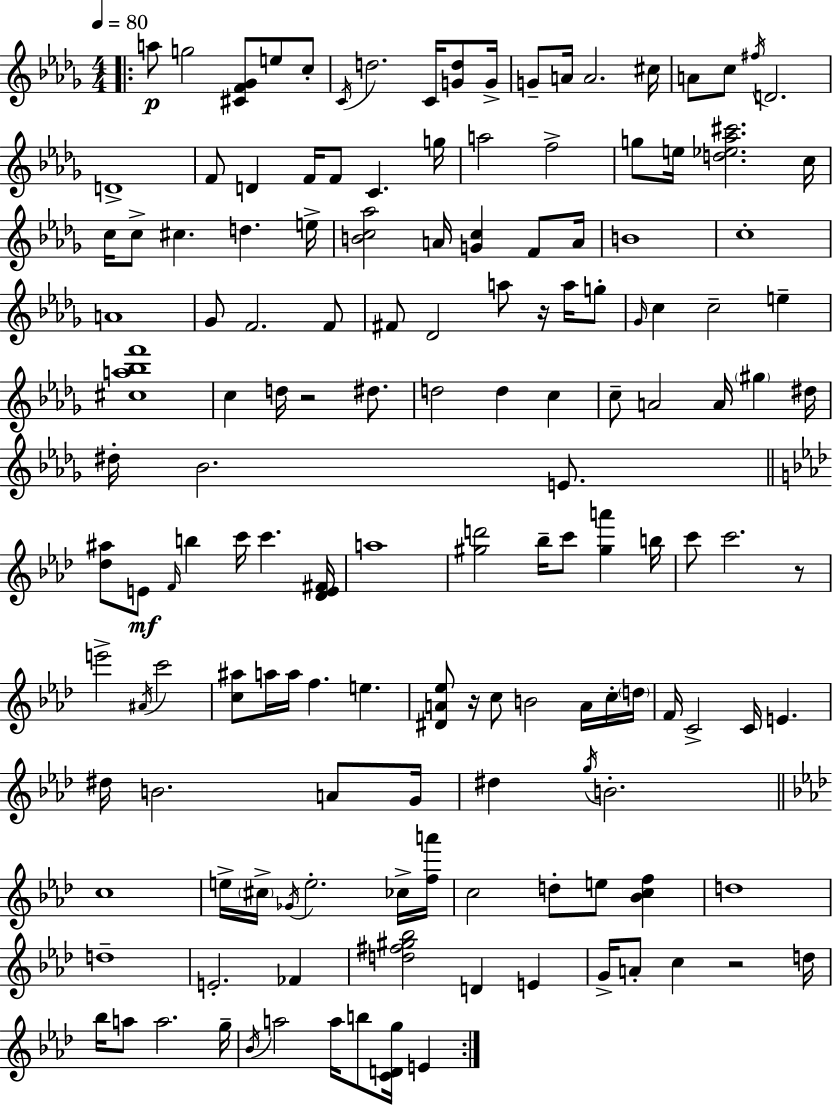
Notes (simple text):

A5/e G5/h [C#4,F4,Gb4]/e E5/e C5/e {C4/s} D5/h. C4/s [G4,D5]/e G4/s G4/e A4/s A4/h. C#5/s A4/e C5/e {F#5/s} D4/h. D4/w F4/e D4/q F4/s F4/e C4/q. G5/s A5/h F5/h G5/e E5/s [D5,Eb5,Ab5,C#6]/h. C5/s C5/s C5/e C#5/q. D5/q. E5/s [B4,C5,Ab5]/h A4/s [G4,C5]/q F4/e A4/s B4/w C5/w A4/w Gb4/e F4/h. F4/e F#4/e Db4/h A5/e R/s A5/s G5/e {Gb4/s} C5/q C5/h E5/q [C#5,A5,Bb5,F6]/w C5/q D5/s R/h D#5/e. D5/h D5/q C5/q C5/e A4/h A4/s G#5/q D#5/s D#5/s Bb4/h. E4/e. [Db5,A#5]/e E4/e {F4/s} B5/q C6/s C6/q. [Db4,E4,F#4]/s A5/w [G#5,D6]/h Bb5/s C6/e [G#5,A6]/q B5/s C6/e C6/h. R/e E6/h {A#4/s} C6/h [C5,A#5]/e A5/s A5/s F5/q. E5/q. [D#4,A4,Eb5]/e R/s C5/e B4/h A4/s C5/s D5/s F4/s C4/h C4/s E4/q. D#5/s B4/h. A4/e G4/s D#5/q {G5/s} B4/h. C5/w E5/s C#5/s {Gb4/s} E5/h. Cb5/s [F5,A6]/s C5/h D5/e E5/e [Bb4,C5,F5]/q D5/w D5/w E4/h. Fb4/q [D5,F#5,G#5,Bb5]/h D4/q E4/q G4/s A4/e C5/q R/h D5/s Bb5/s A5/e A5/h. G5/s {Bb4/s} A5/h A5/s B5/e [C4,D4,G5]/s E4/q